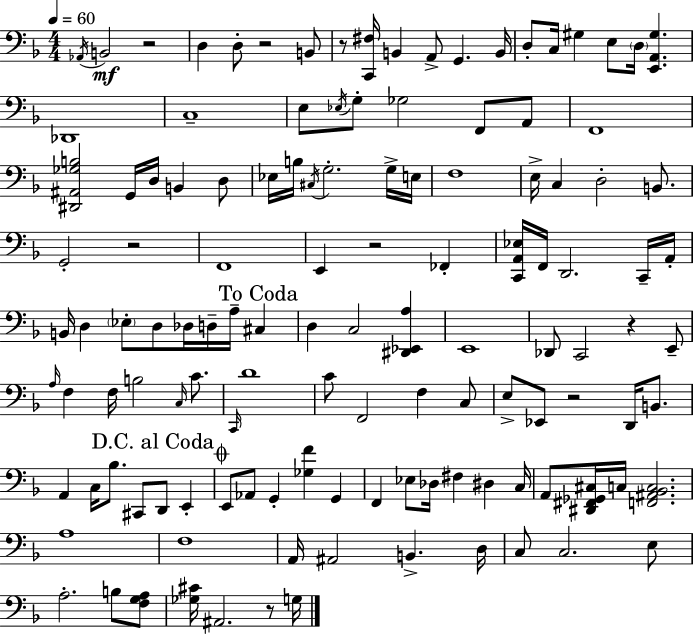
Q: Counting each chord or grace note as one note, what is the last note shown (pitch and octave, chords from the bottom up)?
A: G3